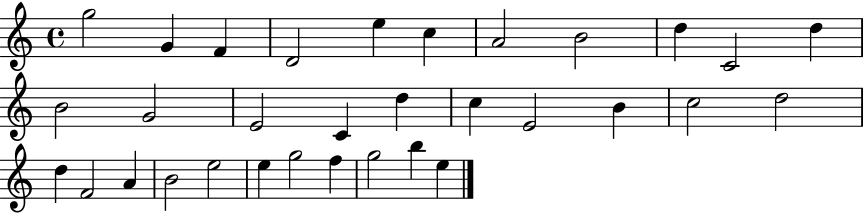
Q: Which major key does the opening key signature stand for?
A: C major